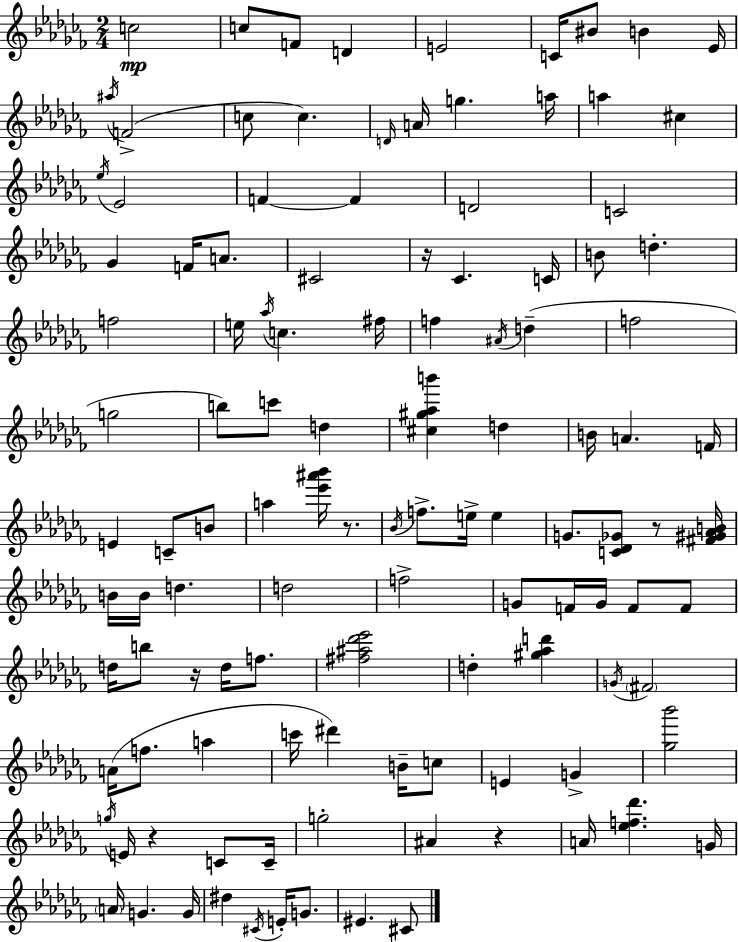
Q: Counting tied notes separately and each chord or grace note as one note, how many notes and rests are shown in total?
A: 116